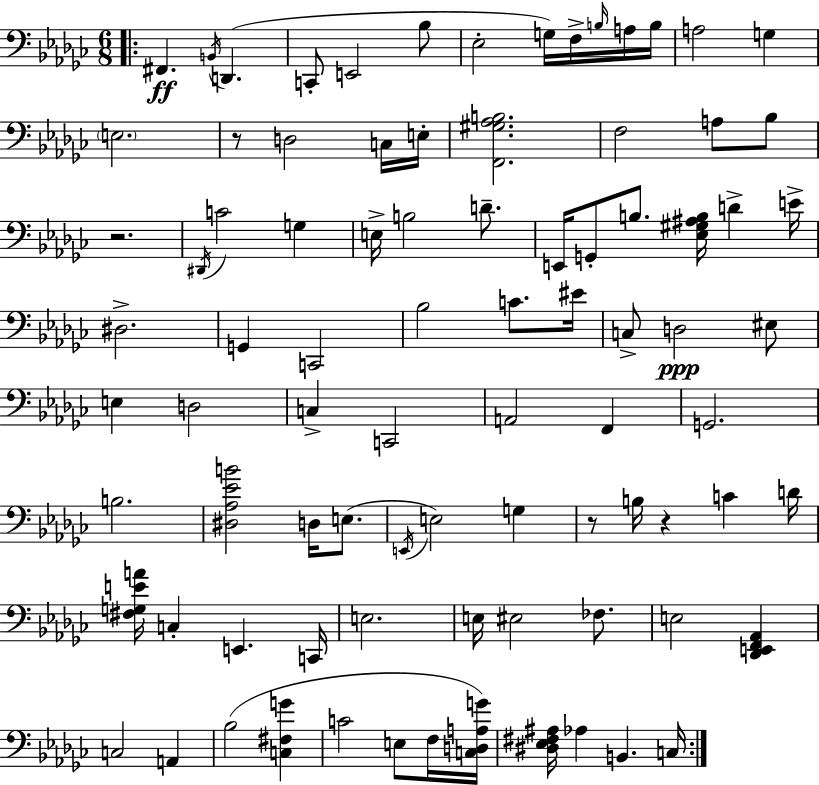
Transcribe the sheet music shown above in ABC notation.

X:1
T:
M:6/8
L:1/8
K:Ebm clef=bass
|: !ff!^F,,3 {/=B,,/2} (=D,,3 | .=C,, =E,,4 B, | .E,4 =G,/2) !accent!F,/2 {=B,/2} =A,/2 =B,/2 | =A,4 =G,2 |
=E,6 | z =D,4 =C,/2 .=E,/2 | [F,,^G,A,=B,]6 | F,4 =A, B, |
z6 | {/^D,,/2} =C4 =G,2 | !accent!=E,/2 =B,4 !tenuto!=D3/2 | =E,,/2 .=G,, =B,3/2 [_E,^G,^A,=B,]/2 !accent!=D2 !accent!=E/2 |
!accent!^D,6 | =G,,2 =C,,4 | B,4 =C3/2 ^E/2 | !accent!=C, !ppp!=D,4 ^E, |
=E,2 =D,4 | !accent!=C,2 =C,,4 | =A,,4 F,,2 | =G,,6 |
=B,6 | [^D,A,E=B]4 =D,/2 (=E,3/2 | {/=E,,/2} =E,4) =G,2 | z =B,/2 z2 =C2 =D/2 |
[^F,=G,=E=A]/2 .=C,2 =E,,3 =C,,/2 | =E,6 | =E,/2 ^E,4 _F,3/2 | =E,4 [D,,=E,,F,,A,,]2 |
=C,4 =A,,2 | (B,4 [=C,^F,=G]2 | =C4 =E, F,/2 [=C,=D,=A,=G]/2) | [^D,E,^F,^A,]/2 _A,2 =B,,3 =C,/2 :|